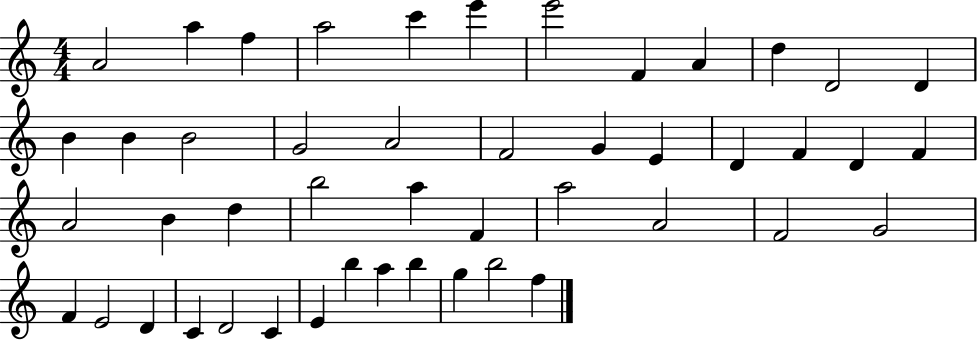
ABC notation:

X:1
T:
M:4/4
L:1/8
K:C
A4 a2 f2 | a4 c'2 e'2 | e'4 F2 A2 | d2 D4 D2 |
B2 B2 B4 | G4 A4 | F4 G2 E2 | D2 F2 D2 F2 |
A4 B2 d2 | b4 a2 F2 | a4 A4 | F4 G4 |
F2 E4 D2 | C2 D4 C2 | E2 b2 a2 b2 | g2 b4 f2 |]